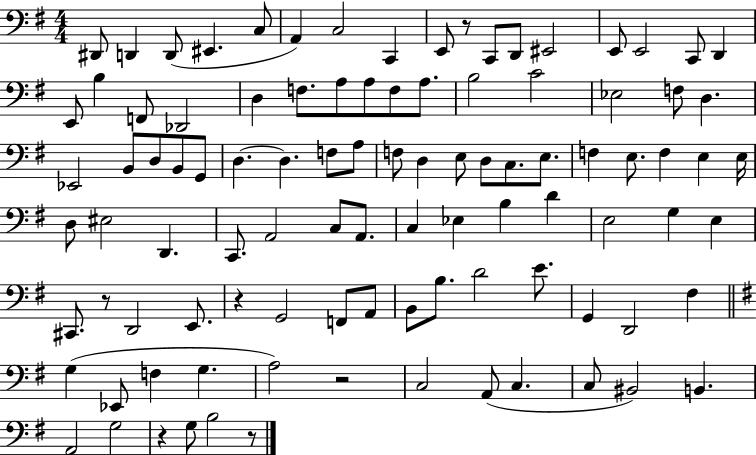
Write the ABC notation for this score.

X:1
T:
M:4/4
L:1/8
K:G clef=bass
^D,, =D,,2 (=D,, ^E,,3 C, | A,,2) C,4 C,,2 | E,, z C,, D,, ^E,,4 | E,, E,,4 C,, D,,2 |
E,, B,2 =F,, _D,,4 | D,2 =F,3/2 A, A, =F, A,3/2 | B,4 C4 | _E,4 =F, D,3 |
_E,,4 B,, D, B,, G,, | D,3- D,3 =F, A, | =F, D,2 E, D, C,3/2 E,3/2 | =F,2 E,3/2 =F,2 E,2 E,/2 |
D, ^E,4 D,,3 | C,,3/2 A,,4 C, A,,3/2 | C,2 _E,2 B,2 D2 | E,4 G,2 E,2 |
^C,,3/2 z D,,4 E,,3/2 | z2 G,,4 =F,, A,, | B,, B,3/2 D4 E3/2 | G,,2 D,,4 F,2 ||
K:G clef=bass
(G,2 _E,, =F,2 G,3 | A,4) z4 | C,4 (A,, C,3 | C, ^B,,4) =B,,3 |
A,,4 G,4 | z2 G, B,4 z |]